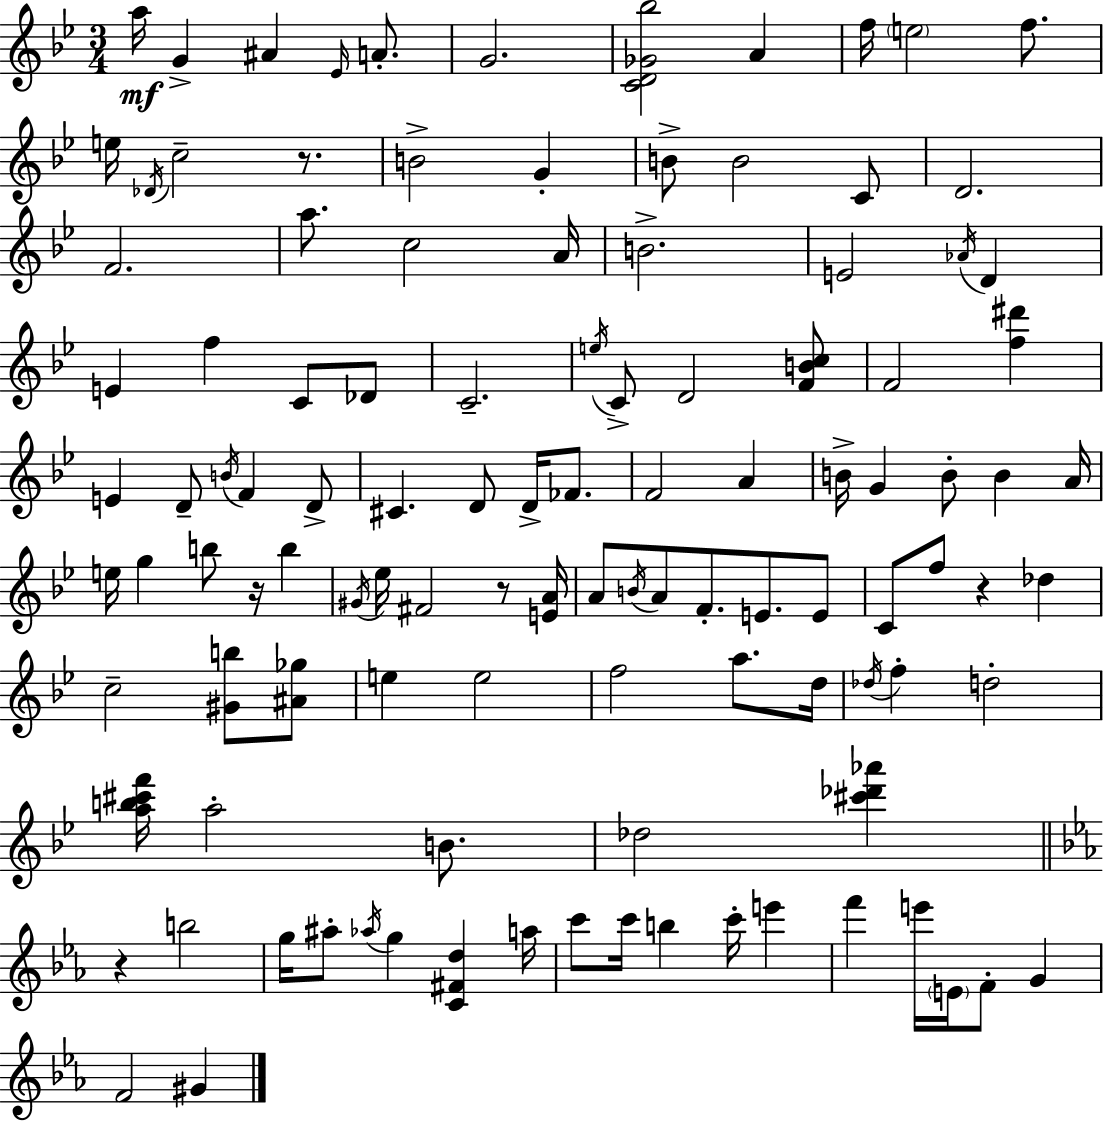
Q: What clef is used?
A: treble